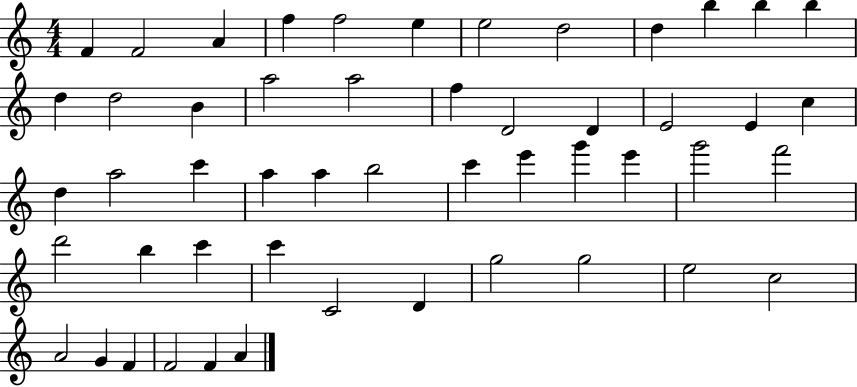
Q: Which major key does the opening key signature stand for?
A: C major